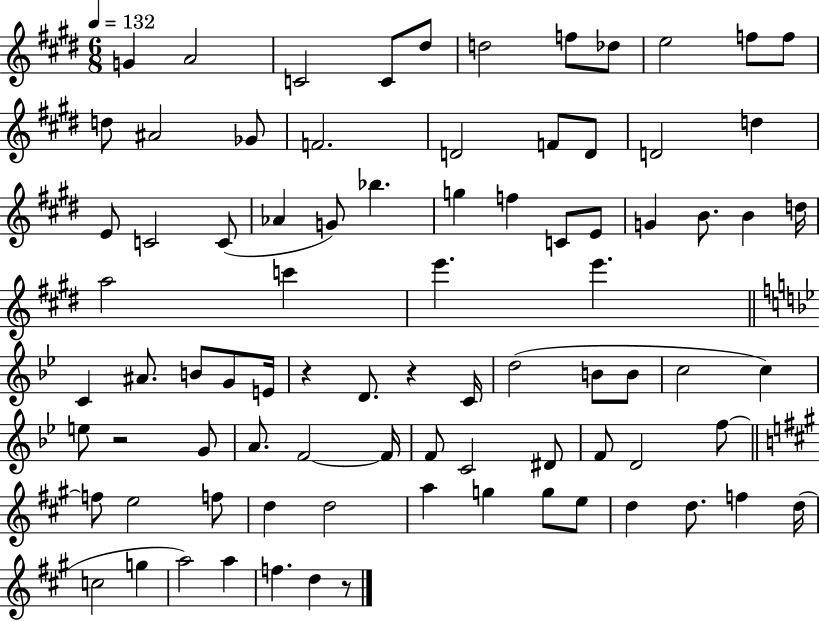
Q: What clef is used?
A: treble